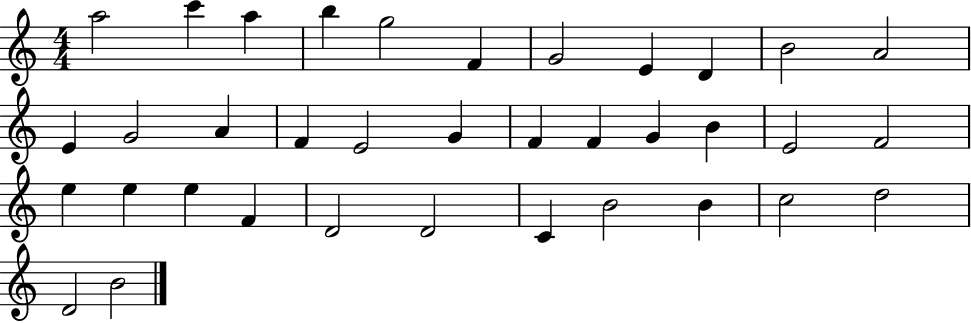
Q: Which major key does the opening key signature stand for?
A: C major